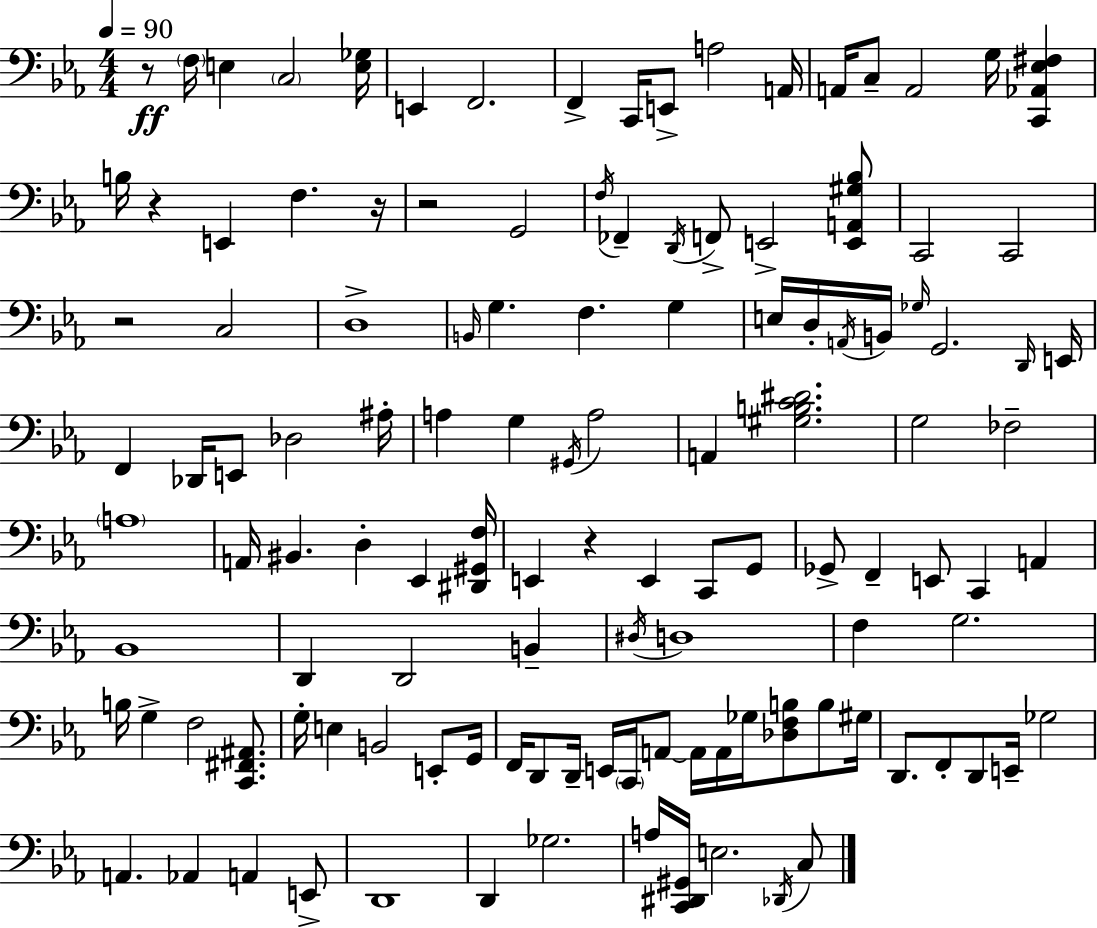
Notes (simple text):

R/e F3/s E3/q C3/h [E3,Gb3]/s E2/q F2/h. F2/q C2/s E2/e A3/h A2/s A2/s C3/e A2/h G3/s [C2,Ab2,Eb3,F#3]/q B3/s R/q E2/q F3/q. R/s R/h G2/h {F3/s} Fb2/q {D2/s} F2/e E2/h [E2,A2,G#3,Bb3]/e C2/h C2/h R/h C3/h D3/w {B2/s} G3/q. F3/q. G3/q E3/s D3/s {A2/s} B2/s {Gb3/s} G2/h. {D2/s} E2/s F2/q Db2/s E2/e Db3/h A#3/s A3/q G3/q {G#2/s} A3/h A2/q [G#3,B3,C4,D#4]/h. G3/h Fb3/h A3/w A2/s B#2/q. D3/q Eb2/q [D#2,G#2,F3]/s E2/q R/q E2/q C2/e G2/e Gb2/e F2/q E2/e C2/q A2/q Bb2/w D2/q D2/h B2/q {D#3/s} D3/w F3/q G3/h. B3/s G3/q F3/h [C2,F#2,A#2]/e. G3/s E3/q B2/h E2/e G2/s F2/s D2/e D2/s E2/s C2/s A2/e A2/s A2/s Gb3/s [Db3,F3,B3]/e B3/e G#3/s D2/e. F2/e D2/e E2/s Gb3/h A2/q. Ab2/q A2/q E2/e D2/w D2/q Gb3/h. A3/s [C2,D#2,G#2]/s E3/h. {Db2/s} C3/e